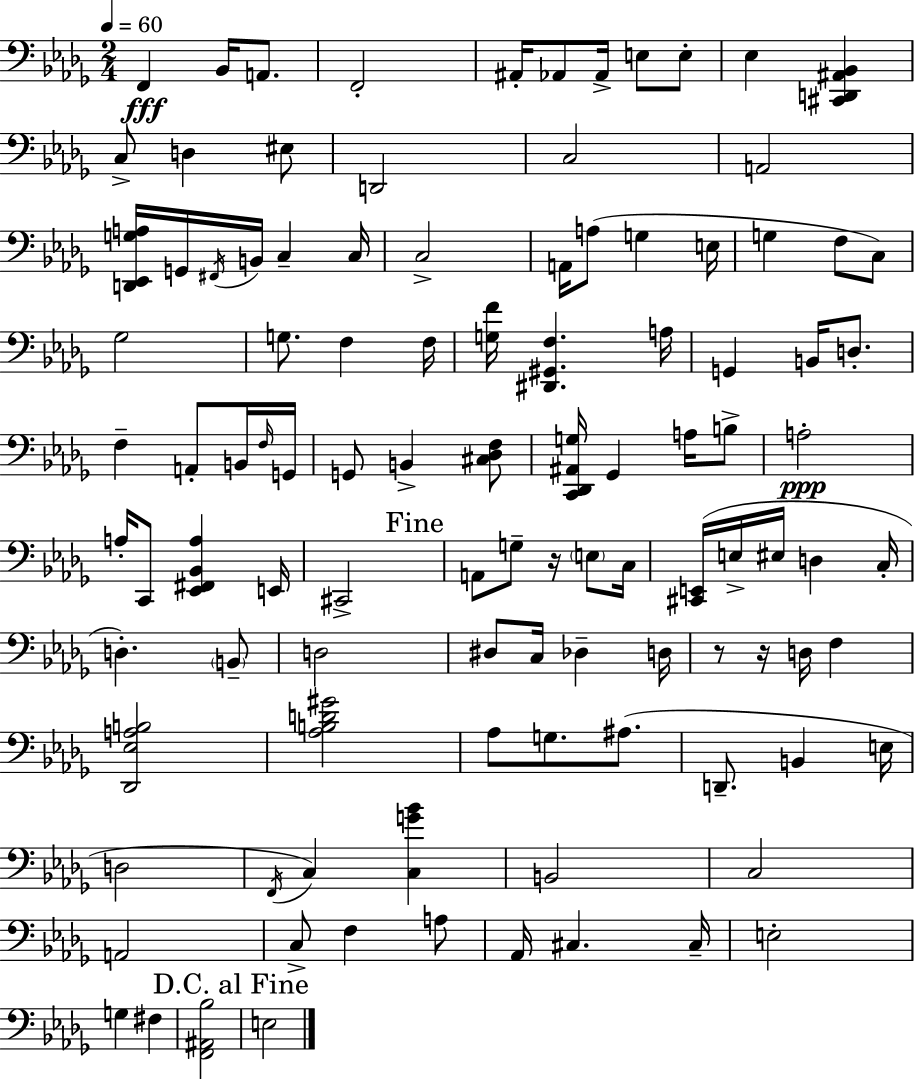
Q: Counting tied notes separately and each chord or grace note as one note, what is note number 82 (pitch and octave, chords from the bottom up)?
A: A#3